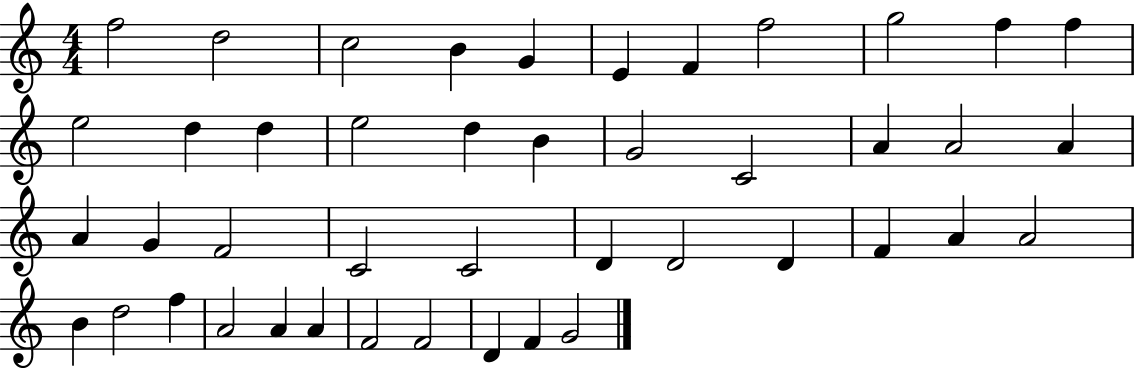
{
  \clef treble
  \numericTimeSignature
  \time 4/4
  \key c \major
  f''2 d''2 | c''2 b'4 g'4 | e'4 f'4 f''2 | g''2 f''4 f''4 | \break e''2 d''4 d''4 | e''2 d''4 b'4 | g'2 c'2 | a'4 a'2 a'4 | \break a'4 g'4 f'2 | c'2 c'2 | d'4 d'2 d'4 | f'4 a'4 a'2 | \break b'4 d''2 f''4 | a'2 a'4 a'4 | f'2 f'2 | d'4 f'4 g'2 | \break \bar "|."
}